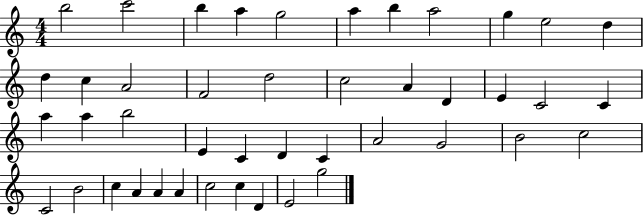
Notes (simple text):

B5/h C6/h B5/q A5/q G5/h A5/q B5/q A5/h G5/q E5/h D5/q D5/q C5/q A4/h F4/h D5/h C5/h A4/q D4/q E4/q C4/h C4/q A5/q A5/q B5/h E4/q C4/q D4/q C4/q A4/h G4/h B4/h C5/h C4/h B4/h C5/q A4/q A4/q A4/q C5/h C5/q D4/q E4/h G5/h